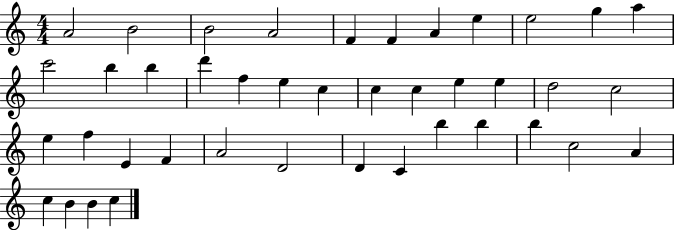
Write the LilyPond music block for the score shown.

{
  \clef treble
  \numericTimeSignature
  \time 4/4
  \key c \major
  a'2 b'2 | b'2 a'2 | f'4 f'4 a'4 e''4 | e''2 g''4 a''4 | \break c'''2 b''4 b''4 | d'''4 f''4 e''4 c''4 | c''4 c''4 e''4 e''4 | d''2 c''2 | \break e''4 f''4 e'4 f'4 | a'2 d'2 | d'4 c'4 b''4 b''4 | b''4 c''2 a'4 | \break c''4 b'4 b'4 c''4 | \bar "|."
}